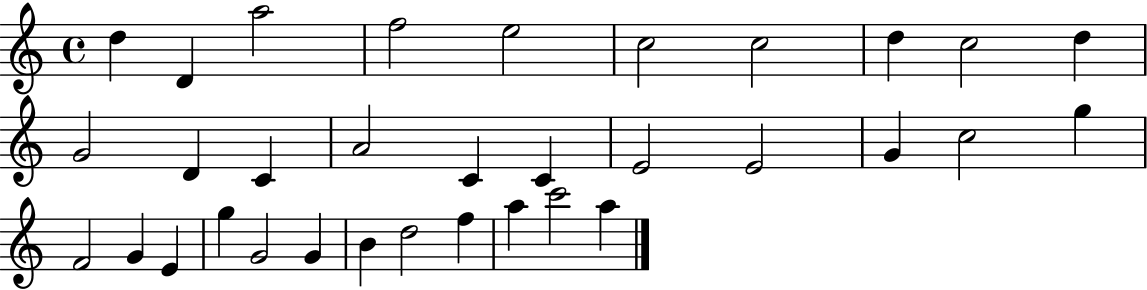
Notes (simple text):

D5/q D4/q A5/h F5/h E5/h C5/h C5/h D5/q C5/h D5/q G4/h D4/q C4/q A4/h C4/q C4/q E4/h E4/h G4/q C5/h G5/q F4/h G4/q E4/q G5/q G4/h G4/q B4/q D5/h F5/q A5/q C6/h A5/q